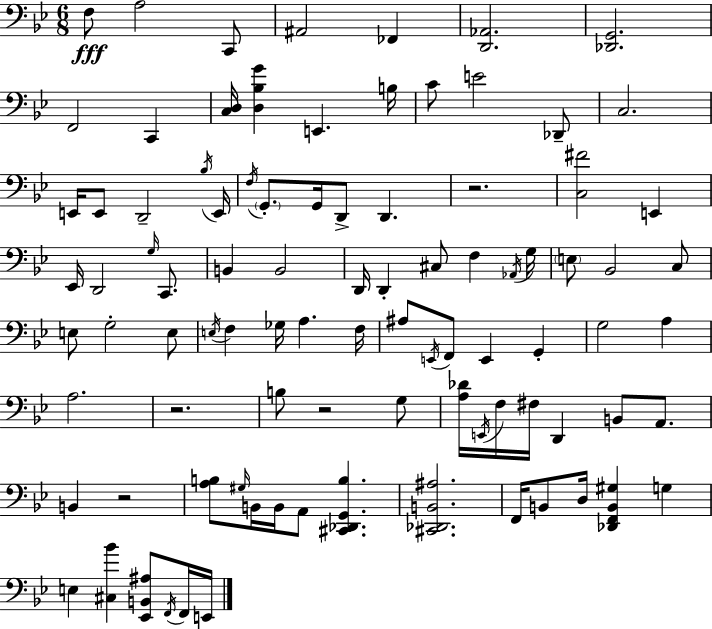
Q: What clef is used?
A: bass